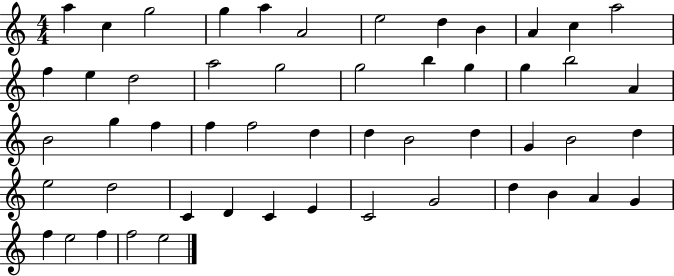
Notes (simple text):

A5/q C5/q G5/h G5/q A5/q A4/h E5/h D5/q B4/q A4/q C5/q A5/h F5/q E5/q D5/h A5/h G5/h G5/h B5/q G5/q G5/q B5/h A4/q B4/h G5/q F5/q F5/q F5/h D5/q D5/q B4/h D5/q G4/q B4/h D5/q E5/h D5/h C4/q D4/q C4/q E4/q C4/h G4/h D5/q B4/q A4/q G4/q F5/q E5/h F5/q F5/h E5/h